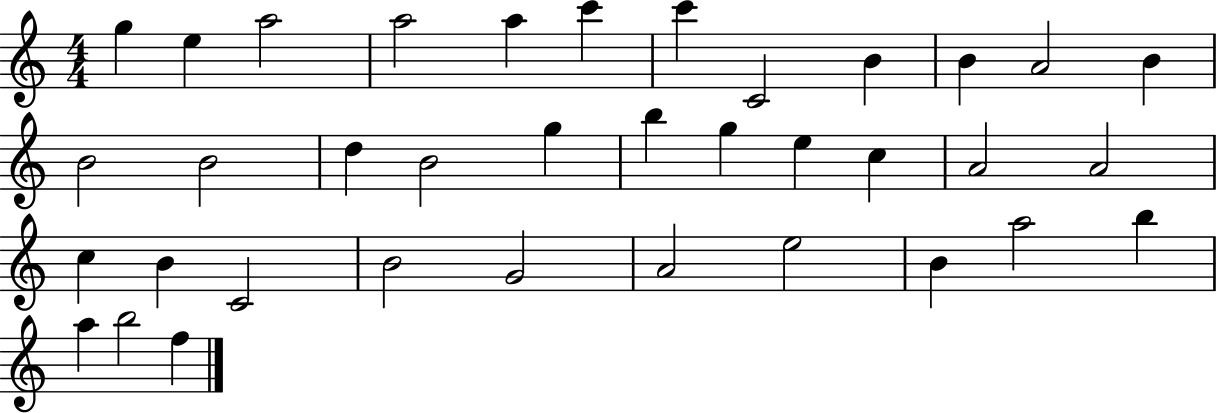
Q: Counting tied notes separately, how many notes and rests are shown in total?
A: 36